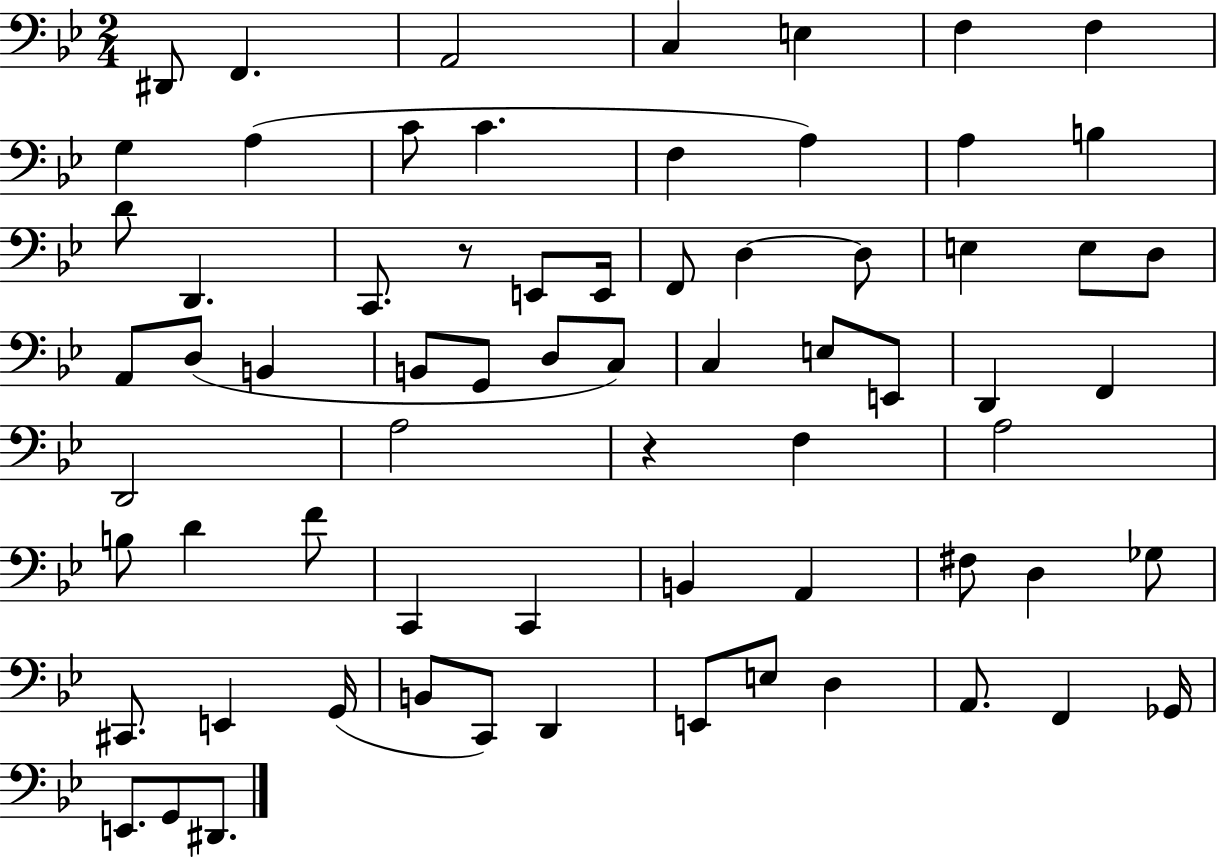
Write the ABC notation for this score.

X:1
T:
M:2/4
L:1/8
K:Bb clef=bass
^D,, F,,3 | A,,4 | C,2 =E,2 | F,2 F,2 |
G,2 (A,2 | C C3 | F,2 A,2) | A,2 =B,2 |
D D,,3 | C,,3/2 z =E,, =E,,/2 | F,, D,2- D, | =E,2 =E, D, |
A,, (D, =B,,2 | =B,, G,, D, C,) | C,2 =E, =E,, | D,,2 F,,2 |
D,,4 | A,4 | z2 F,2 | A,4 |
=B, D2 F | C,,2 C,,2 | =B,,2 A,,2 | ^F, D,2 _G, |
^C,,3/2 =E,,2 (G,,/2 | =B,, C,,) D,,2 | =E,, =E, D,2 | A,,3/2 F,,2 _G,,/2 |
=E,,3/2 G,, ^D,,3/2 |]